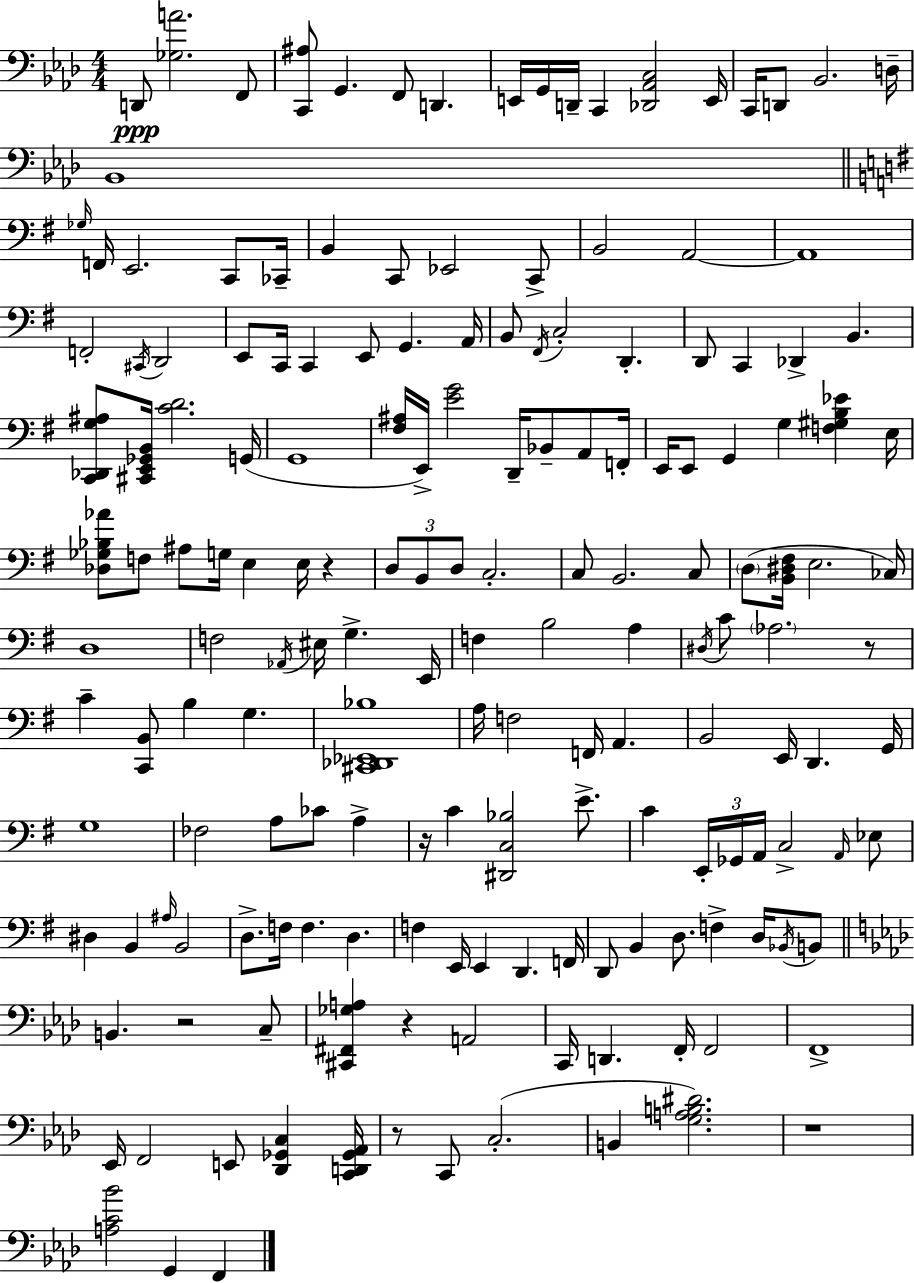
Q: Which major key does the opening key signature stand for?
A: Ab major